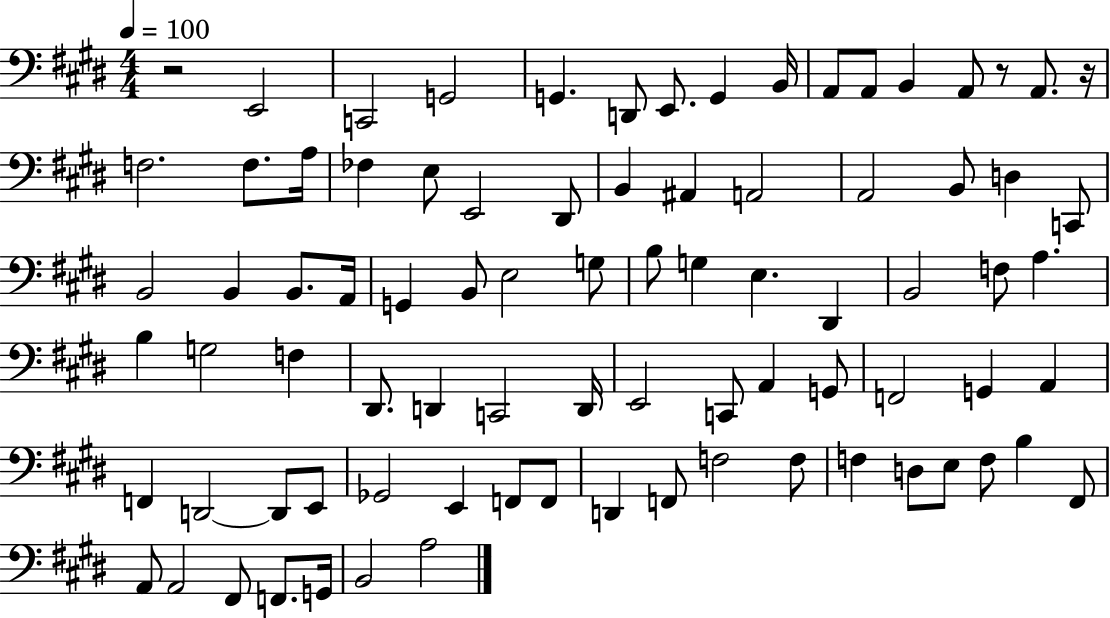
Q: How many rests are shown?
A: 3